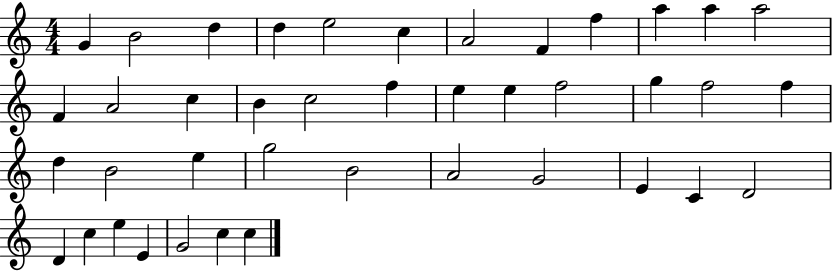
{
  \clef treble
  \numericTimeSignature
  \time 4/4
  \key c \major
  g'4 b'2 d''4 | d''4 e''2 c''4 | a'2 f'4 f''4 | a''4 a''4 a''2 | \break f'4 a'2 c''4 | b'4 c''2 f''4 | e''4 e''4 f''2 | g''4 f''2 f''4 | \break d''4 b'2 e''4 | g''2 b'2 | a'2 g'2 | e'4 c'4 d'2 | \break d'4 c''4 e''4 e'4 | g'2 c''4 c''4 | \bar "|."
}